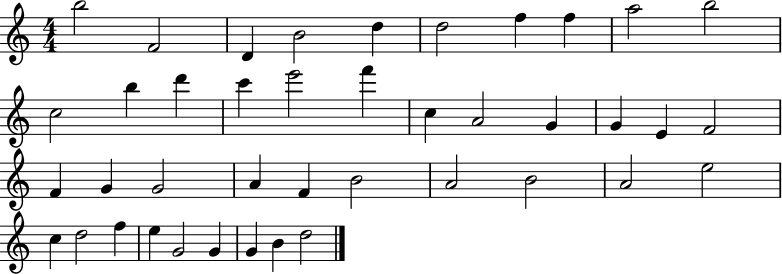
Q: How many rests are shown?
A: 0